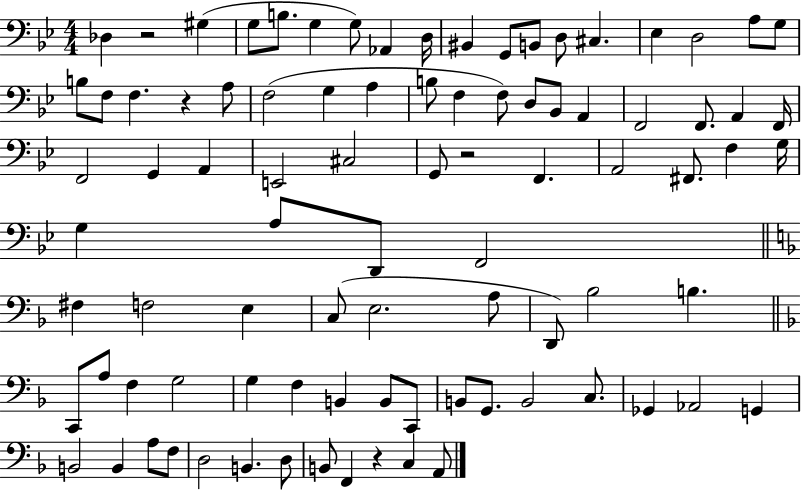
X:1
T:
M:4/4
L:1/8
K:Bb clef=bass
_D,2 z4 (^G,2 | G, =B,3/2 G,2 G,) _A,,2 D,/2 | ^B,,2 G,, =B,, D, ^C,3 | E,2 D,4 A, G, |
=B, F, F,3 z2 A, | (F,4 G,2 A,2 | =B, F,2 F,) D, _B,, A,,2 | F,,4 F,,3/2 A,,2 F,,/2 |
F,,4 G,,2 A,,2 | =E,,4 ^C,4 | G,, z4 F,,3 | A,,4 ^F,,3/2 =F,2 G,/2 |
G,2 A, D,, F,,4 ||
K:Dm clef=bass
^F,2 =F,4 E,2 | (C, E,6 A, | D,,) B,4 =B,3 ||
K:F clef=bass
C,, A, F,2 G,4 | G,2 F,2 =B,,2 =B,, C,, | =B,, G,,3/2 =B,,4 C,3/2 | _G,,2 _A,,4 =G,,2 |
=B,,4 =B,,2 A, F, | D,4 =B,,3 D, | =B,, F,,2 z2 C,2 A,, |]